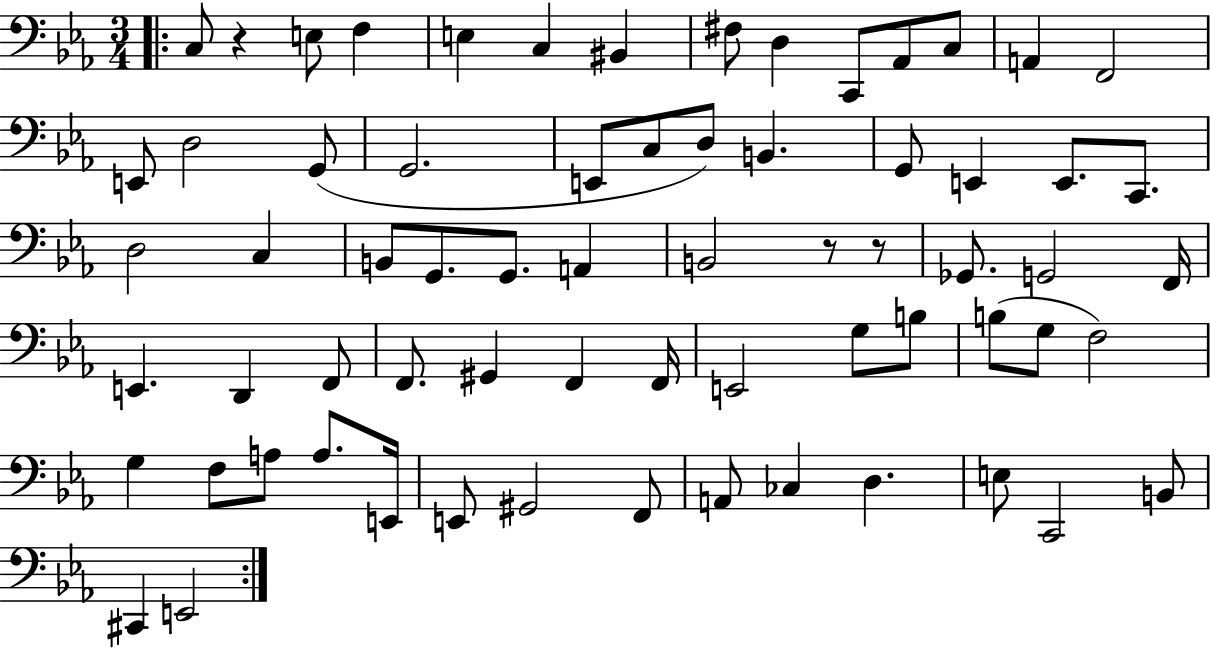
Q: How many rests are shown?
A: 3